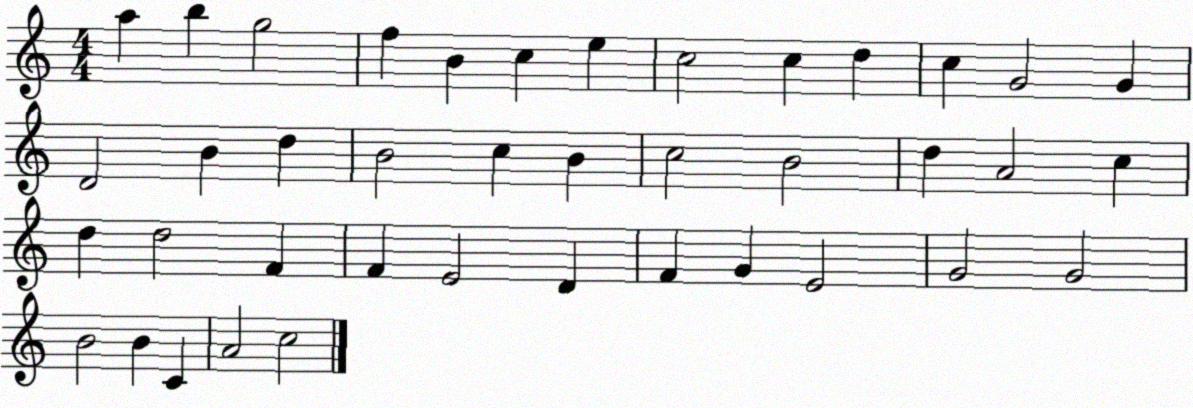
X:1
T:
M:4/4
L:1/8
K:C
a2 b2 g4 | f2 B2 c2 e2 | c4 c2 d2 | c2 G4 G2 |
D4 B2 d2 | B4 c2 B2 | c4 B4 | d2 A4 c2 |
d2 d4 F2 | F2 E4 D2 | F2 G2 E4 | G4 G4 |
B4 B2 C2 | A4 c4 |]